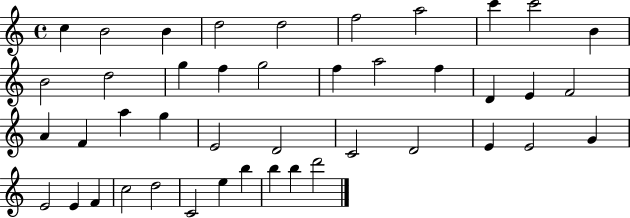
C5/q B4/h B4/q D5/h D5/h F5/h A5/h C6/q C6/h B4/q B4/h D5/h G5/q F5/q G5/h F5/q A5/h F5/q D4/q E4/q F4/h A4/q F4/q A5/q G5/q E4/h D4/h C4/h D4/h E4/q E4/h G4/q E4/h E4/q F4/q C5/h D5/h C4/h E5/q B5/q B5/q B5/q D6/h